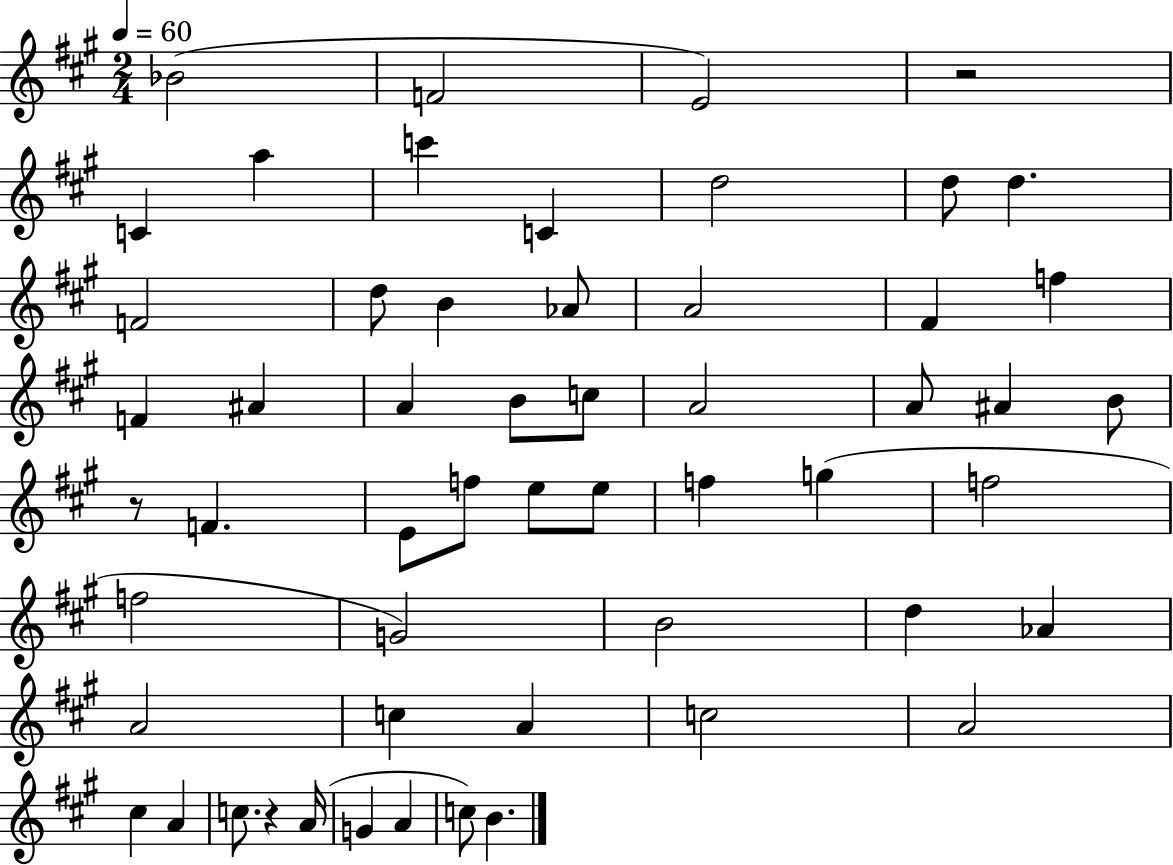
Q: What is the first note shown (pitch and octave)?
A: Bb4